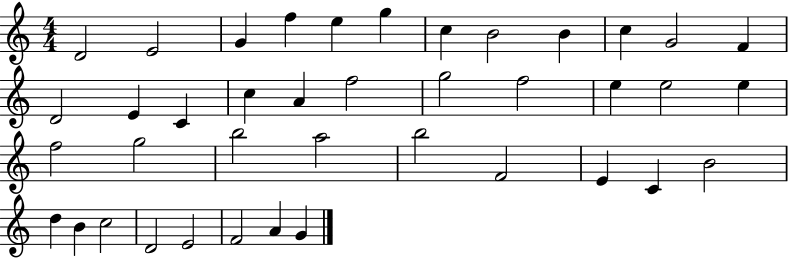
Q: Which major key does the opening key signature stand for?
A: C major